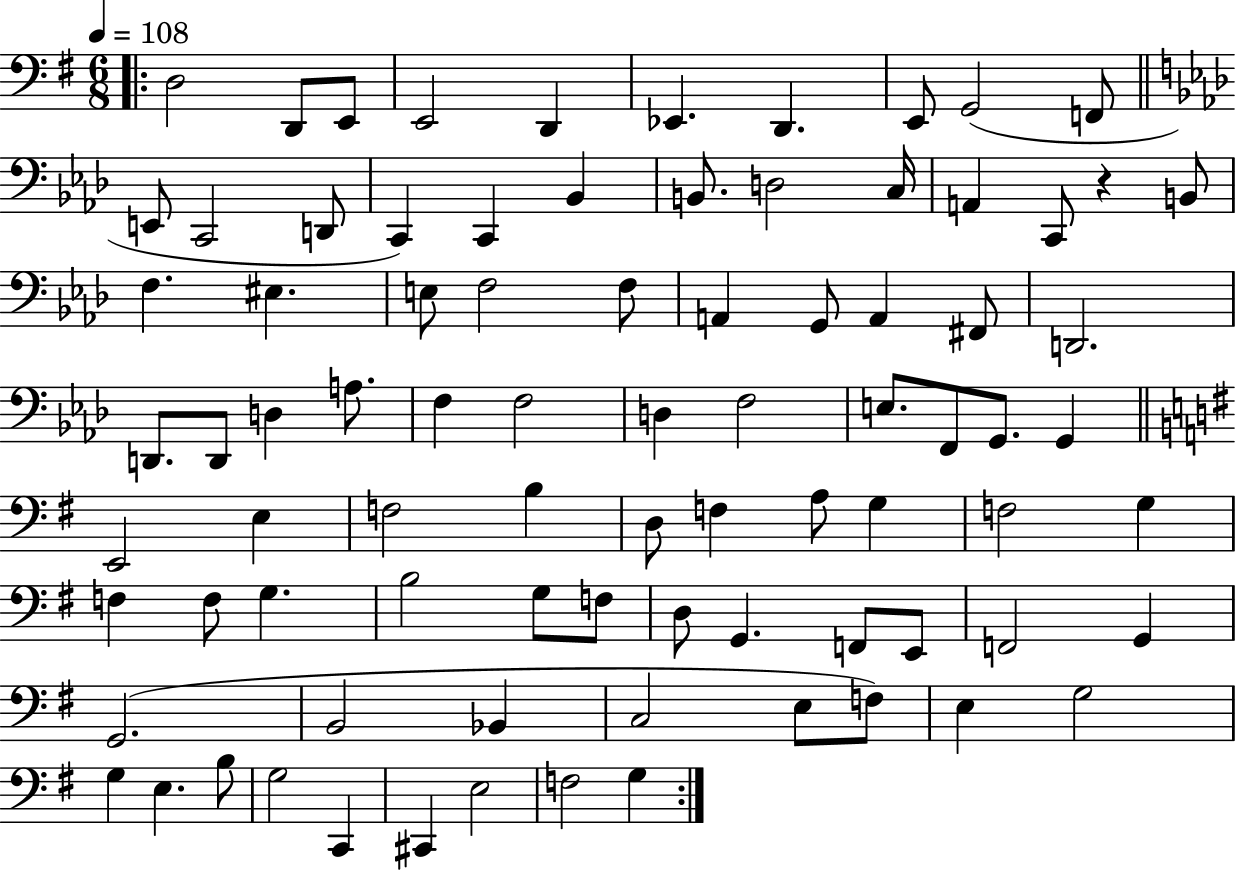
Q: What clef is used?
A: bass